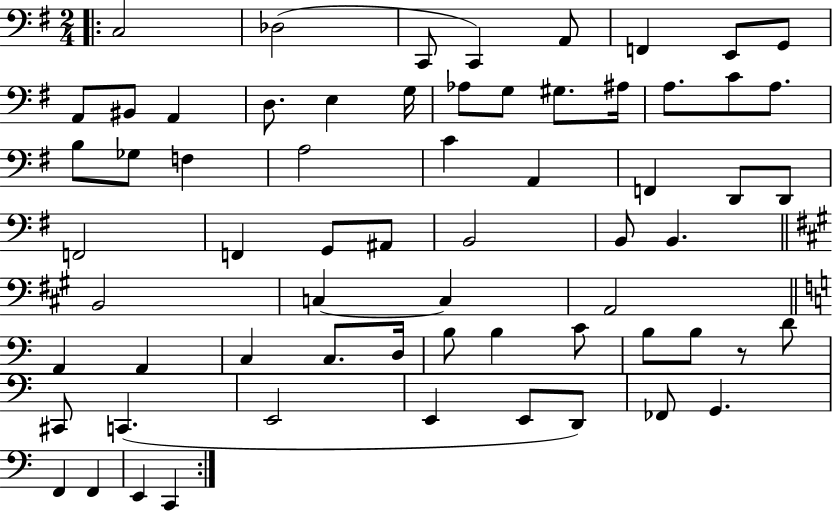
C3/h Db3/h C2/e C2/q A2/e F2/q E2/e G2/e A2/e B#2/e A2/q D3/e. E3/q G3/s Ab3/e G3/e G#3/e. A#3/s A3/e. C4/e A3/e. B3/e Gb3/e F3/q A3/h C4/q A2/q F2/q D2/e D2/e F2/h F2/q G2/e A#2/e B2/h B2/e B2/q. B2/h C3/q C3/q A2/h A2/q A2/q C3/q C3/e. D3/s B3/e B3/q C4/e B3/e B3/e R/e D4/e C#2/e C2/q. E2/h E2/q E2/e D2/e Fb2/e G2/q. F2/q F2/q E2/q C2/q